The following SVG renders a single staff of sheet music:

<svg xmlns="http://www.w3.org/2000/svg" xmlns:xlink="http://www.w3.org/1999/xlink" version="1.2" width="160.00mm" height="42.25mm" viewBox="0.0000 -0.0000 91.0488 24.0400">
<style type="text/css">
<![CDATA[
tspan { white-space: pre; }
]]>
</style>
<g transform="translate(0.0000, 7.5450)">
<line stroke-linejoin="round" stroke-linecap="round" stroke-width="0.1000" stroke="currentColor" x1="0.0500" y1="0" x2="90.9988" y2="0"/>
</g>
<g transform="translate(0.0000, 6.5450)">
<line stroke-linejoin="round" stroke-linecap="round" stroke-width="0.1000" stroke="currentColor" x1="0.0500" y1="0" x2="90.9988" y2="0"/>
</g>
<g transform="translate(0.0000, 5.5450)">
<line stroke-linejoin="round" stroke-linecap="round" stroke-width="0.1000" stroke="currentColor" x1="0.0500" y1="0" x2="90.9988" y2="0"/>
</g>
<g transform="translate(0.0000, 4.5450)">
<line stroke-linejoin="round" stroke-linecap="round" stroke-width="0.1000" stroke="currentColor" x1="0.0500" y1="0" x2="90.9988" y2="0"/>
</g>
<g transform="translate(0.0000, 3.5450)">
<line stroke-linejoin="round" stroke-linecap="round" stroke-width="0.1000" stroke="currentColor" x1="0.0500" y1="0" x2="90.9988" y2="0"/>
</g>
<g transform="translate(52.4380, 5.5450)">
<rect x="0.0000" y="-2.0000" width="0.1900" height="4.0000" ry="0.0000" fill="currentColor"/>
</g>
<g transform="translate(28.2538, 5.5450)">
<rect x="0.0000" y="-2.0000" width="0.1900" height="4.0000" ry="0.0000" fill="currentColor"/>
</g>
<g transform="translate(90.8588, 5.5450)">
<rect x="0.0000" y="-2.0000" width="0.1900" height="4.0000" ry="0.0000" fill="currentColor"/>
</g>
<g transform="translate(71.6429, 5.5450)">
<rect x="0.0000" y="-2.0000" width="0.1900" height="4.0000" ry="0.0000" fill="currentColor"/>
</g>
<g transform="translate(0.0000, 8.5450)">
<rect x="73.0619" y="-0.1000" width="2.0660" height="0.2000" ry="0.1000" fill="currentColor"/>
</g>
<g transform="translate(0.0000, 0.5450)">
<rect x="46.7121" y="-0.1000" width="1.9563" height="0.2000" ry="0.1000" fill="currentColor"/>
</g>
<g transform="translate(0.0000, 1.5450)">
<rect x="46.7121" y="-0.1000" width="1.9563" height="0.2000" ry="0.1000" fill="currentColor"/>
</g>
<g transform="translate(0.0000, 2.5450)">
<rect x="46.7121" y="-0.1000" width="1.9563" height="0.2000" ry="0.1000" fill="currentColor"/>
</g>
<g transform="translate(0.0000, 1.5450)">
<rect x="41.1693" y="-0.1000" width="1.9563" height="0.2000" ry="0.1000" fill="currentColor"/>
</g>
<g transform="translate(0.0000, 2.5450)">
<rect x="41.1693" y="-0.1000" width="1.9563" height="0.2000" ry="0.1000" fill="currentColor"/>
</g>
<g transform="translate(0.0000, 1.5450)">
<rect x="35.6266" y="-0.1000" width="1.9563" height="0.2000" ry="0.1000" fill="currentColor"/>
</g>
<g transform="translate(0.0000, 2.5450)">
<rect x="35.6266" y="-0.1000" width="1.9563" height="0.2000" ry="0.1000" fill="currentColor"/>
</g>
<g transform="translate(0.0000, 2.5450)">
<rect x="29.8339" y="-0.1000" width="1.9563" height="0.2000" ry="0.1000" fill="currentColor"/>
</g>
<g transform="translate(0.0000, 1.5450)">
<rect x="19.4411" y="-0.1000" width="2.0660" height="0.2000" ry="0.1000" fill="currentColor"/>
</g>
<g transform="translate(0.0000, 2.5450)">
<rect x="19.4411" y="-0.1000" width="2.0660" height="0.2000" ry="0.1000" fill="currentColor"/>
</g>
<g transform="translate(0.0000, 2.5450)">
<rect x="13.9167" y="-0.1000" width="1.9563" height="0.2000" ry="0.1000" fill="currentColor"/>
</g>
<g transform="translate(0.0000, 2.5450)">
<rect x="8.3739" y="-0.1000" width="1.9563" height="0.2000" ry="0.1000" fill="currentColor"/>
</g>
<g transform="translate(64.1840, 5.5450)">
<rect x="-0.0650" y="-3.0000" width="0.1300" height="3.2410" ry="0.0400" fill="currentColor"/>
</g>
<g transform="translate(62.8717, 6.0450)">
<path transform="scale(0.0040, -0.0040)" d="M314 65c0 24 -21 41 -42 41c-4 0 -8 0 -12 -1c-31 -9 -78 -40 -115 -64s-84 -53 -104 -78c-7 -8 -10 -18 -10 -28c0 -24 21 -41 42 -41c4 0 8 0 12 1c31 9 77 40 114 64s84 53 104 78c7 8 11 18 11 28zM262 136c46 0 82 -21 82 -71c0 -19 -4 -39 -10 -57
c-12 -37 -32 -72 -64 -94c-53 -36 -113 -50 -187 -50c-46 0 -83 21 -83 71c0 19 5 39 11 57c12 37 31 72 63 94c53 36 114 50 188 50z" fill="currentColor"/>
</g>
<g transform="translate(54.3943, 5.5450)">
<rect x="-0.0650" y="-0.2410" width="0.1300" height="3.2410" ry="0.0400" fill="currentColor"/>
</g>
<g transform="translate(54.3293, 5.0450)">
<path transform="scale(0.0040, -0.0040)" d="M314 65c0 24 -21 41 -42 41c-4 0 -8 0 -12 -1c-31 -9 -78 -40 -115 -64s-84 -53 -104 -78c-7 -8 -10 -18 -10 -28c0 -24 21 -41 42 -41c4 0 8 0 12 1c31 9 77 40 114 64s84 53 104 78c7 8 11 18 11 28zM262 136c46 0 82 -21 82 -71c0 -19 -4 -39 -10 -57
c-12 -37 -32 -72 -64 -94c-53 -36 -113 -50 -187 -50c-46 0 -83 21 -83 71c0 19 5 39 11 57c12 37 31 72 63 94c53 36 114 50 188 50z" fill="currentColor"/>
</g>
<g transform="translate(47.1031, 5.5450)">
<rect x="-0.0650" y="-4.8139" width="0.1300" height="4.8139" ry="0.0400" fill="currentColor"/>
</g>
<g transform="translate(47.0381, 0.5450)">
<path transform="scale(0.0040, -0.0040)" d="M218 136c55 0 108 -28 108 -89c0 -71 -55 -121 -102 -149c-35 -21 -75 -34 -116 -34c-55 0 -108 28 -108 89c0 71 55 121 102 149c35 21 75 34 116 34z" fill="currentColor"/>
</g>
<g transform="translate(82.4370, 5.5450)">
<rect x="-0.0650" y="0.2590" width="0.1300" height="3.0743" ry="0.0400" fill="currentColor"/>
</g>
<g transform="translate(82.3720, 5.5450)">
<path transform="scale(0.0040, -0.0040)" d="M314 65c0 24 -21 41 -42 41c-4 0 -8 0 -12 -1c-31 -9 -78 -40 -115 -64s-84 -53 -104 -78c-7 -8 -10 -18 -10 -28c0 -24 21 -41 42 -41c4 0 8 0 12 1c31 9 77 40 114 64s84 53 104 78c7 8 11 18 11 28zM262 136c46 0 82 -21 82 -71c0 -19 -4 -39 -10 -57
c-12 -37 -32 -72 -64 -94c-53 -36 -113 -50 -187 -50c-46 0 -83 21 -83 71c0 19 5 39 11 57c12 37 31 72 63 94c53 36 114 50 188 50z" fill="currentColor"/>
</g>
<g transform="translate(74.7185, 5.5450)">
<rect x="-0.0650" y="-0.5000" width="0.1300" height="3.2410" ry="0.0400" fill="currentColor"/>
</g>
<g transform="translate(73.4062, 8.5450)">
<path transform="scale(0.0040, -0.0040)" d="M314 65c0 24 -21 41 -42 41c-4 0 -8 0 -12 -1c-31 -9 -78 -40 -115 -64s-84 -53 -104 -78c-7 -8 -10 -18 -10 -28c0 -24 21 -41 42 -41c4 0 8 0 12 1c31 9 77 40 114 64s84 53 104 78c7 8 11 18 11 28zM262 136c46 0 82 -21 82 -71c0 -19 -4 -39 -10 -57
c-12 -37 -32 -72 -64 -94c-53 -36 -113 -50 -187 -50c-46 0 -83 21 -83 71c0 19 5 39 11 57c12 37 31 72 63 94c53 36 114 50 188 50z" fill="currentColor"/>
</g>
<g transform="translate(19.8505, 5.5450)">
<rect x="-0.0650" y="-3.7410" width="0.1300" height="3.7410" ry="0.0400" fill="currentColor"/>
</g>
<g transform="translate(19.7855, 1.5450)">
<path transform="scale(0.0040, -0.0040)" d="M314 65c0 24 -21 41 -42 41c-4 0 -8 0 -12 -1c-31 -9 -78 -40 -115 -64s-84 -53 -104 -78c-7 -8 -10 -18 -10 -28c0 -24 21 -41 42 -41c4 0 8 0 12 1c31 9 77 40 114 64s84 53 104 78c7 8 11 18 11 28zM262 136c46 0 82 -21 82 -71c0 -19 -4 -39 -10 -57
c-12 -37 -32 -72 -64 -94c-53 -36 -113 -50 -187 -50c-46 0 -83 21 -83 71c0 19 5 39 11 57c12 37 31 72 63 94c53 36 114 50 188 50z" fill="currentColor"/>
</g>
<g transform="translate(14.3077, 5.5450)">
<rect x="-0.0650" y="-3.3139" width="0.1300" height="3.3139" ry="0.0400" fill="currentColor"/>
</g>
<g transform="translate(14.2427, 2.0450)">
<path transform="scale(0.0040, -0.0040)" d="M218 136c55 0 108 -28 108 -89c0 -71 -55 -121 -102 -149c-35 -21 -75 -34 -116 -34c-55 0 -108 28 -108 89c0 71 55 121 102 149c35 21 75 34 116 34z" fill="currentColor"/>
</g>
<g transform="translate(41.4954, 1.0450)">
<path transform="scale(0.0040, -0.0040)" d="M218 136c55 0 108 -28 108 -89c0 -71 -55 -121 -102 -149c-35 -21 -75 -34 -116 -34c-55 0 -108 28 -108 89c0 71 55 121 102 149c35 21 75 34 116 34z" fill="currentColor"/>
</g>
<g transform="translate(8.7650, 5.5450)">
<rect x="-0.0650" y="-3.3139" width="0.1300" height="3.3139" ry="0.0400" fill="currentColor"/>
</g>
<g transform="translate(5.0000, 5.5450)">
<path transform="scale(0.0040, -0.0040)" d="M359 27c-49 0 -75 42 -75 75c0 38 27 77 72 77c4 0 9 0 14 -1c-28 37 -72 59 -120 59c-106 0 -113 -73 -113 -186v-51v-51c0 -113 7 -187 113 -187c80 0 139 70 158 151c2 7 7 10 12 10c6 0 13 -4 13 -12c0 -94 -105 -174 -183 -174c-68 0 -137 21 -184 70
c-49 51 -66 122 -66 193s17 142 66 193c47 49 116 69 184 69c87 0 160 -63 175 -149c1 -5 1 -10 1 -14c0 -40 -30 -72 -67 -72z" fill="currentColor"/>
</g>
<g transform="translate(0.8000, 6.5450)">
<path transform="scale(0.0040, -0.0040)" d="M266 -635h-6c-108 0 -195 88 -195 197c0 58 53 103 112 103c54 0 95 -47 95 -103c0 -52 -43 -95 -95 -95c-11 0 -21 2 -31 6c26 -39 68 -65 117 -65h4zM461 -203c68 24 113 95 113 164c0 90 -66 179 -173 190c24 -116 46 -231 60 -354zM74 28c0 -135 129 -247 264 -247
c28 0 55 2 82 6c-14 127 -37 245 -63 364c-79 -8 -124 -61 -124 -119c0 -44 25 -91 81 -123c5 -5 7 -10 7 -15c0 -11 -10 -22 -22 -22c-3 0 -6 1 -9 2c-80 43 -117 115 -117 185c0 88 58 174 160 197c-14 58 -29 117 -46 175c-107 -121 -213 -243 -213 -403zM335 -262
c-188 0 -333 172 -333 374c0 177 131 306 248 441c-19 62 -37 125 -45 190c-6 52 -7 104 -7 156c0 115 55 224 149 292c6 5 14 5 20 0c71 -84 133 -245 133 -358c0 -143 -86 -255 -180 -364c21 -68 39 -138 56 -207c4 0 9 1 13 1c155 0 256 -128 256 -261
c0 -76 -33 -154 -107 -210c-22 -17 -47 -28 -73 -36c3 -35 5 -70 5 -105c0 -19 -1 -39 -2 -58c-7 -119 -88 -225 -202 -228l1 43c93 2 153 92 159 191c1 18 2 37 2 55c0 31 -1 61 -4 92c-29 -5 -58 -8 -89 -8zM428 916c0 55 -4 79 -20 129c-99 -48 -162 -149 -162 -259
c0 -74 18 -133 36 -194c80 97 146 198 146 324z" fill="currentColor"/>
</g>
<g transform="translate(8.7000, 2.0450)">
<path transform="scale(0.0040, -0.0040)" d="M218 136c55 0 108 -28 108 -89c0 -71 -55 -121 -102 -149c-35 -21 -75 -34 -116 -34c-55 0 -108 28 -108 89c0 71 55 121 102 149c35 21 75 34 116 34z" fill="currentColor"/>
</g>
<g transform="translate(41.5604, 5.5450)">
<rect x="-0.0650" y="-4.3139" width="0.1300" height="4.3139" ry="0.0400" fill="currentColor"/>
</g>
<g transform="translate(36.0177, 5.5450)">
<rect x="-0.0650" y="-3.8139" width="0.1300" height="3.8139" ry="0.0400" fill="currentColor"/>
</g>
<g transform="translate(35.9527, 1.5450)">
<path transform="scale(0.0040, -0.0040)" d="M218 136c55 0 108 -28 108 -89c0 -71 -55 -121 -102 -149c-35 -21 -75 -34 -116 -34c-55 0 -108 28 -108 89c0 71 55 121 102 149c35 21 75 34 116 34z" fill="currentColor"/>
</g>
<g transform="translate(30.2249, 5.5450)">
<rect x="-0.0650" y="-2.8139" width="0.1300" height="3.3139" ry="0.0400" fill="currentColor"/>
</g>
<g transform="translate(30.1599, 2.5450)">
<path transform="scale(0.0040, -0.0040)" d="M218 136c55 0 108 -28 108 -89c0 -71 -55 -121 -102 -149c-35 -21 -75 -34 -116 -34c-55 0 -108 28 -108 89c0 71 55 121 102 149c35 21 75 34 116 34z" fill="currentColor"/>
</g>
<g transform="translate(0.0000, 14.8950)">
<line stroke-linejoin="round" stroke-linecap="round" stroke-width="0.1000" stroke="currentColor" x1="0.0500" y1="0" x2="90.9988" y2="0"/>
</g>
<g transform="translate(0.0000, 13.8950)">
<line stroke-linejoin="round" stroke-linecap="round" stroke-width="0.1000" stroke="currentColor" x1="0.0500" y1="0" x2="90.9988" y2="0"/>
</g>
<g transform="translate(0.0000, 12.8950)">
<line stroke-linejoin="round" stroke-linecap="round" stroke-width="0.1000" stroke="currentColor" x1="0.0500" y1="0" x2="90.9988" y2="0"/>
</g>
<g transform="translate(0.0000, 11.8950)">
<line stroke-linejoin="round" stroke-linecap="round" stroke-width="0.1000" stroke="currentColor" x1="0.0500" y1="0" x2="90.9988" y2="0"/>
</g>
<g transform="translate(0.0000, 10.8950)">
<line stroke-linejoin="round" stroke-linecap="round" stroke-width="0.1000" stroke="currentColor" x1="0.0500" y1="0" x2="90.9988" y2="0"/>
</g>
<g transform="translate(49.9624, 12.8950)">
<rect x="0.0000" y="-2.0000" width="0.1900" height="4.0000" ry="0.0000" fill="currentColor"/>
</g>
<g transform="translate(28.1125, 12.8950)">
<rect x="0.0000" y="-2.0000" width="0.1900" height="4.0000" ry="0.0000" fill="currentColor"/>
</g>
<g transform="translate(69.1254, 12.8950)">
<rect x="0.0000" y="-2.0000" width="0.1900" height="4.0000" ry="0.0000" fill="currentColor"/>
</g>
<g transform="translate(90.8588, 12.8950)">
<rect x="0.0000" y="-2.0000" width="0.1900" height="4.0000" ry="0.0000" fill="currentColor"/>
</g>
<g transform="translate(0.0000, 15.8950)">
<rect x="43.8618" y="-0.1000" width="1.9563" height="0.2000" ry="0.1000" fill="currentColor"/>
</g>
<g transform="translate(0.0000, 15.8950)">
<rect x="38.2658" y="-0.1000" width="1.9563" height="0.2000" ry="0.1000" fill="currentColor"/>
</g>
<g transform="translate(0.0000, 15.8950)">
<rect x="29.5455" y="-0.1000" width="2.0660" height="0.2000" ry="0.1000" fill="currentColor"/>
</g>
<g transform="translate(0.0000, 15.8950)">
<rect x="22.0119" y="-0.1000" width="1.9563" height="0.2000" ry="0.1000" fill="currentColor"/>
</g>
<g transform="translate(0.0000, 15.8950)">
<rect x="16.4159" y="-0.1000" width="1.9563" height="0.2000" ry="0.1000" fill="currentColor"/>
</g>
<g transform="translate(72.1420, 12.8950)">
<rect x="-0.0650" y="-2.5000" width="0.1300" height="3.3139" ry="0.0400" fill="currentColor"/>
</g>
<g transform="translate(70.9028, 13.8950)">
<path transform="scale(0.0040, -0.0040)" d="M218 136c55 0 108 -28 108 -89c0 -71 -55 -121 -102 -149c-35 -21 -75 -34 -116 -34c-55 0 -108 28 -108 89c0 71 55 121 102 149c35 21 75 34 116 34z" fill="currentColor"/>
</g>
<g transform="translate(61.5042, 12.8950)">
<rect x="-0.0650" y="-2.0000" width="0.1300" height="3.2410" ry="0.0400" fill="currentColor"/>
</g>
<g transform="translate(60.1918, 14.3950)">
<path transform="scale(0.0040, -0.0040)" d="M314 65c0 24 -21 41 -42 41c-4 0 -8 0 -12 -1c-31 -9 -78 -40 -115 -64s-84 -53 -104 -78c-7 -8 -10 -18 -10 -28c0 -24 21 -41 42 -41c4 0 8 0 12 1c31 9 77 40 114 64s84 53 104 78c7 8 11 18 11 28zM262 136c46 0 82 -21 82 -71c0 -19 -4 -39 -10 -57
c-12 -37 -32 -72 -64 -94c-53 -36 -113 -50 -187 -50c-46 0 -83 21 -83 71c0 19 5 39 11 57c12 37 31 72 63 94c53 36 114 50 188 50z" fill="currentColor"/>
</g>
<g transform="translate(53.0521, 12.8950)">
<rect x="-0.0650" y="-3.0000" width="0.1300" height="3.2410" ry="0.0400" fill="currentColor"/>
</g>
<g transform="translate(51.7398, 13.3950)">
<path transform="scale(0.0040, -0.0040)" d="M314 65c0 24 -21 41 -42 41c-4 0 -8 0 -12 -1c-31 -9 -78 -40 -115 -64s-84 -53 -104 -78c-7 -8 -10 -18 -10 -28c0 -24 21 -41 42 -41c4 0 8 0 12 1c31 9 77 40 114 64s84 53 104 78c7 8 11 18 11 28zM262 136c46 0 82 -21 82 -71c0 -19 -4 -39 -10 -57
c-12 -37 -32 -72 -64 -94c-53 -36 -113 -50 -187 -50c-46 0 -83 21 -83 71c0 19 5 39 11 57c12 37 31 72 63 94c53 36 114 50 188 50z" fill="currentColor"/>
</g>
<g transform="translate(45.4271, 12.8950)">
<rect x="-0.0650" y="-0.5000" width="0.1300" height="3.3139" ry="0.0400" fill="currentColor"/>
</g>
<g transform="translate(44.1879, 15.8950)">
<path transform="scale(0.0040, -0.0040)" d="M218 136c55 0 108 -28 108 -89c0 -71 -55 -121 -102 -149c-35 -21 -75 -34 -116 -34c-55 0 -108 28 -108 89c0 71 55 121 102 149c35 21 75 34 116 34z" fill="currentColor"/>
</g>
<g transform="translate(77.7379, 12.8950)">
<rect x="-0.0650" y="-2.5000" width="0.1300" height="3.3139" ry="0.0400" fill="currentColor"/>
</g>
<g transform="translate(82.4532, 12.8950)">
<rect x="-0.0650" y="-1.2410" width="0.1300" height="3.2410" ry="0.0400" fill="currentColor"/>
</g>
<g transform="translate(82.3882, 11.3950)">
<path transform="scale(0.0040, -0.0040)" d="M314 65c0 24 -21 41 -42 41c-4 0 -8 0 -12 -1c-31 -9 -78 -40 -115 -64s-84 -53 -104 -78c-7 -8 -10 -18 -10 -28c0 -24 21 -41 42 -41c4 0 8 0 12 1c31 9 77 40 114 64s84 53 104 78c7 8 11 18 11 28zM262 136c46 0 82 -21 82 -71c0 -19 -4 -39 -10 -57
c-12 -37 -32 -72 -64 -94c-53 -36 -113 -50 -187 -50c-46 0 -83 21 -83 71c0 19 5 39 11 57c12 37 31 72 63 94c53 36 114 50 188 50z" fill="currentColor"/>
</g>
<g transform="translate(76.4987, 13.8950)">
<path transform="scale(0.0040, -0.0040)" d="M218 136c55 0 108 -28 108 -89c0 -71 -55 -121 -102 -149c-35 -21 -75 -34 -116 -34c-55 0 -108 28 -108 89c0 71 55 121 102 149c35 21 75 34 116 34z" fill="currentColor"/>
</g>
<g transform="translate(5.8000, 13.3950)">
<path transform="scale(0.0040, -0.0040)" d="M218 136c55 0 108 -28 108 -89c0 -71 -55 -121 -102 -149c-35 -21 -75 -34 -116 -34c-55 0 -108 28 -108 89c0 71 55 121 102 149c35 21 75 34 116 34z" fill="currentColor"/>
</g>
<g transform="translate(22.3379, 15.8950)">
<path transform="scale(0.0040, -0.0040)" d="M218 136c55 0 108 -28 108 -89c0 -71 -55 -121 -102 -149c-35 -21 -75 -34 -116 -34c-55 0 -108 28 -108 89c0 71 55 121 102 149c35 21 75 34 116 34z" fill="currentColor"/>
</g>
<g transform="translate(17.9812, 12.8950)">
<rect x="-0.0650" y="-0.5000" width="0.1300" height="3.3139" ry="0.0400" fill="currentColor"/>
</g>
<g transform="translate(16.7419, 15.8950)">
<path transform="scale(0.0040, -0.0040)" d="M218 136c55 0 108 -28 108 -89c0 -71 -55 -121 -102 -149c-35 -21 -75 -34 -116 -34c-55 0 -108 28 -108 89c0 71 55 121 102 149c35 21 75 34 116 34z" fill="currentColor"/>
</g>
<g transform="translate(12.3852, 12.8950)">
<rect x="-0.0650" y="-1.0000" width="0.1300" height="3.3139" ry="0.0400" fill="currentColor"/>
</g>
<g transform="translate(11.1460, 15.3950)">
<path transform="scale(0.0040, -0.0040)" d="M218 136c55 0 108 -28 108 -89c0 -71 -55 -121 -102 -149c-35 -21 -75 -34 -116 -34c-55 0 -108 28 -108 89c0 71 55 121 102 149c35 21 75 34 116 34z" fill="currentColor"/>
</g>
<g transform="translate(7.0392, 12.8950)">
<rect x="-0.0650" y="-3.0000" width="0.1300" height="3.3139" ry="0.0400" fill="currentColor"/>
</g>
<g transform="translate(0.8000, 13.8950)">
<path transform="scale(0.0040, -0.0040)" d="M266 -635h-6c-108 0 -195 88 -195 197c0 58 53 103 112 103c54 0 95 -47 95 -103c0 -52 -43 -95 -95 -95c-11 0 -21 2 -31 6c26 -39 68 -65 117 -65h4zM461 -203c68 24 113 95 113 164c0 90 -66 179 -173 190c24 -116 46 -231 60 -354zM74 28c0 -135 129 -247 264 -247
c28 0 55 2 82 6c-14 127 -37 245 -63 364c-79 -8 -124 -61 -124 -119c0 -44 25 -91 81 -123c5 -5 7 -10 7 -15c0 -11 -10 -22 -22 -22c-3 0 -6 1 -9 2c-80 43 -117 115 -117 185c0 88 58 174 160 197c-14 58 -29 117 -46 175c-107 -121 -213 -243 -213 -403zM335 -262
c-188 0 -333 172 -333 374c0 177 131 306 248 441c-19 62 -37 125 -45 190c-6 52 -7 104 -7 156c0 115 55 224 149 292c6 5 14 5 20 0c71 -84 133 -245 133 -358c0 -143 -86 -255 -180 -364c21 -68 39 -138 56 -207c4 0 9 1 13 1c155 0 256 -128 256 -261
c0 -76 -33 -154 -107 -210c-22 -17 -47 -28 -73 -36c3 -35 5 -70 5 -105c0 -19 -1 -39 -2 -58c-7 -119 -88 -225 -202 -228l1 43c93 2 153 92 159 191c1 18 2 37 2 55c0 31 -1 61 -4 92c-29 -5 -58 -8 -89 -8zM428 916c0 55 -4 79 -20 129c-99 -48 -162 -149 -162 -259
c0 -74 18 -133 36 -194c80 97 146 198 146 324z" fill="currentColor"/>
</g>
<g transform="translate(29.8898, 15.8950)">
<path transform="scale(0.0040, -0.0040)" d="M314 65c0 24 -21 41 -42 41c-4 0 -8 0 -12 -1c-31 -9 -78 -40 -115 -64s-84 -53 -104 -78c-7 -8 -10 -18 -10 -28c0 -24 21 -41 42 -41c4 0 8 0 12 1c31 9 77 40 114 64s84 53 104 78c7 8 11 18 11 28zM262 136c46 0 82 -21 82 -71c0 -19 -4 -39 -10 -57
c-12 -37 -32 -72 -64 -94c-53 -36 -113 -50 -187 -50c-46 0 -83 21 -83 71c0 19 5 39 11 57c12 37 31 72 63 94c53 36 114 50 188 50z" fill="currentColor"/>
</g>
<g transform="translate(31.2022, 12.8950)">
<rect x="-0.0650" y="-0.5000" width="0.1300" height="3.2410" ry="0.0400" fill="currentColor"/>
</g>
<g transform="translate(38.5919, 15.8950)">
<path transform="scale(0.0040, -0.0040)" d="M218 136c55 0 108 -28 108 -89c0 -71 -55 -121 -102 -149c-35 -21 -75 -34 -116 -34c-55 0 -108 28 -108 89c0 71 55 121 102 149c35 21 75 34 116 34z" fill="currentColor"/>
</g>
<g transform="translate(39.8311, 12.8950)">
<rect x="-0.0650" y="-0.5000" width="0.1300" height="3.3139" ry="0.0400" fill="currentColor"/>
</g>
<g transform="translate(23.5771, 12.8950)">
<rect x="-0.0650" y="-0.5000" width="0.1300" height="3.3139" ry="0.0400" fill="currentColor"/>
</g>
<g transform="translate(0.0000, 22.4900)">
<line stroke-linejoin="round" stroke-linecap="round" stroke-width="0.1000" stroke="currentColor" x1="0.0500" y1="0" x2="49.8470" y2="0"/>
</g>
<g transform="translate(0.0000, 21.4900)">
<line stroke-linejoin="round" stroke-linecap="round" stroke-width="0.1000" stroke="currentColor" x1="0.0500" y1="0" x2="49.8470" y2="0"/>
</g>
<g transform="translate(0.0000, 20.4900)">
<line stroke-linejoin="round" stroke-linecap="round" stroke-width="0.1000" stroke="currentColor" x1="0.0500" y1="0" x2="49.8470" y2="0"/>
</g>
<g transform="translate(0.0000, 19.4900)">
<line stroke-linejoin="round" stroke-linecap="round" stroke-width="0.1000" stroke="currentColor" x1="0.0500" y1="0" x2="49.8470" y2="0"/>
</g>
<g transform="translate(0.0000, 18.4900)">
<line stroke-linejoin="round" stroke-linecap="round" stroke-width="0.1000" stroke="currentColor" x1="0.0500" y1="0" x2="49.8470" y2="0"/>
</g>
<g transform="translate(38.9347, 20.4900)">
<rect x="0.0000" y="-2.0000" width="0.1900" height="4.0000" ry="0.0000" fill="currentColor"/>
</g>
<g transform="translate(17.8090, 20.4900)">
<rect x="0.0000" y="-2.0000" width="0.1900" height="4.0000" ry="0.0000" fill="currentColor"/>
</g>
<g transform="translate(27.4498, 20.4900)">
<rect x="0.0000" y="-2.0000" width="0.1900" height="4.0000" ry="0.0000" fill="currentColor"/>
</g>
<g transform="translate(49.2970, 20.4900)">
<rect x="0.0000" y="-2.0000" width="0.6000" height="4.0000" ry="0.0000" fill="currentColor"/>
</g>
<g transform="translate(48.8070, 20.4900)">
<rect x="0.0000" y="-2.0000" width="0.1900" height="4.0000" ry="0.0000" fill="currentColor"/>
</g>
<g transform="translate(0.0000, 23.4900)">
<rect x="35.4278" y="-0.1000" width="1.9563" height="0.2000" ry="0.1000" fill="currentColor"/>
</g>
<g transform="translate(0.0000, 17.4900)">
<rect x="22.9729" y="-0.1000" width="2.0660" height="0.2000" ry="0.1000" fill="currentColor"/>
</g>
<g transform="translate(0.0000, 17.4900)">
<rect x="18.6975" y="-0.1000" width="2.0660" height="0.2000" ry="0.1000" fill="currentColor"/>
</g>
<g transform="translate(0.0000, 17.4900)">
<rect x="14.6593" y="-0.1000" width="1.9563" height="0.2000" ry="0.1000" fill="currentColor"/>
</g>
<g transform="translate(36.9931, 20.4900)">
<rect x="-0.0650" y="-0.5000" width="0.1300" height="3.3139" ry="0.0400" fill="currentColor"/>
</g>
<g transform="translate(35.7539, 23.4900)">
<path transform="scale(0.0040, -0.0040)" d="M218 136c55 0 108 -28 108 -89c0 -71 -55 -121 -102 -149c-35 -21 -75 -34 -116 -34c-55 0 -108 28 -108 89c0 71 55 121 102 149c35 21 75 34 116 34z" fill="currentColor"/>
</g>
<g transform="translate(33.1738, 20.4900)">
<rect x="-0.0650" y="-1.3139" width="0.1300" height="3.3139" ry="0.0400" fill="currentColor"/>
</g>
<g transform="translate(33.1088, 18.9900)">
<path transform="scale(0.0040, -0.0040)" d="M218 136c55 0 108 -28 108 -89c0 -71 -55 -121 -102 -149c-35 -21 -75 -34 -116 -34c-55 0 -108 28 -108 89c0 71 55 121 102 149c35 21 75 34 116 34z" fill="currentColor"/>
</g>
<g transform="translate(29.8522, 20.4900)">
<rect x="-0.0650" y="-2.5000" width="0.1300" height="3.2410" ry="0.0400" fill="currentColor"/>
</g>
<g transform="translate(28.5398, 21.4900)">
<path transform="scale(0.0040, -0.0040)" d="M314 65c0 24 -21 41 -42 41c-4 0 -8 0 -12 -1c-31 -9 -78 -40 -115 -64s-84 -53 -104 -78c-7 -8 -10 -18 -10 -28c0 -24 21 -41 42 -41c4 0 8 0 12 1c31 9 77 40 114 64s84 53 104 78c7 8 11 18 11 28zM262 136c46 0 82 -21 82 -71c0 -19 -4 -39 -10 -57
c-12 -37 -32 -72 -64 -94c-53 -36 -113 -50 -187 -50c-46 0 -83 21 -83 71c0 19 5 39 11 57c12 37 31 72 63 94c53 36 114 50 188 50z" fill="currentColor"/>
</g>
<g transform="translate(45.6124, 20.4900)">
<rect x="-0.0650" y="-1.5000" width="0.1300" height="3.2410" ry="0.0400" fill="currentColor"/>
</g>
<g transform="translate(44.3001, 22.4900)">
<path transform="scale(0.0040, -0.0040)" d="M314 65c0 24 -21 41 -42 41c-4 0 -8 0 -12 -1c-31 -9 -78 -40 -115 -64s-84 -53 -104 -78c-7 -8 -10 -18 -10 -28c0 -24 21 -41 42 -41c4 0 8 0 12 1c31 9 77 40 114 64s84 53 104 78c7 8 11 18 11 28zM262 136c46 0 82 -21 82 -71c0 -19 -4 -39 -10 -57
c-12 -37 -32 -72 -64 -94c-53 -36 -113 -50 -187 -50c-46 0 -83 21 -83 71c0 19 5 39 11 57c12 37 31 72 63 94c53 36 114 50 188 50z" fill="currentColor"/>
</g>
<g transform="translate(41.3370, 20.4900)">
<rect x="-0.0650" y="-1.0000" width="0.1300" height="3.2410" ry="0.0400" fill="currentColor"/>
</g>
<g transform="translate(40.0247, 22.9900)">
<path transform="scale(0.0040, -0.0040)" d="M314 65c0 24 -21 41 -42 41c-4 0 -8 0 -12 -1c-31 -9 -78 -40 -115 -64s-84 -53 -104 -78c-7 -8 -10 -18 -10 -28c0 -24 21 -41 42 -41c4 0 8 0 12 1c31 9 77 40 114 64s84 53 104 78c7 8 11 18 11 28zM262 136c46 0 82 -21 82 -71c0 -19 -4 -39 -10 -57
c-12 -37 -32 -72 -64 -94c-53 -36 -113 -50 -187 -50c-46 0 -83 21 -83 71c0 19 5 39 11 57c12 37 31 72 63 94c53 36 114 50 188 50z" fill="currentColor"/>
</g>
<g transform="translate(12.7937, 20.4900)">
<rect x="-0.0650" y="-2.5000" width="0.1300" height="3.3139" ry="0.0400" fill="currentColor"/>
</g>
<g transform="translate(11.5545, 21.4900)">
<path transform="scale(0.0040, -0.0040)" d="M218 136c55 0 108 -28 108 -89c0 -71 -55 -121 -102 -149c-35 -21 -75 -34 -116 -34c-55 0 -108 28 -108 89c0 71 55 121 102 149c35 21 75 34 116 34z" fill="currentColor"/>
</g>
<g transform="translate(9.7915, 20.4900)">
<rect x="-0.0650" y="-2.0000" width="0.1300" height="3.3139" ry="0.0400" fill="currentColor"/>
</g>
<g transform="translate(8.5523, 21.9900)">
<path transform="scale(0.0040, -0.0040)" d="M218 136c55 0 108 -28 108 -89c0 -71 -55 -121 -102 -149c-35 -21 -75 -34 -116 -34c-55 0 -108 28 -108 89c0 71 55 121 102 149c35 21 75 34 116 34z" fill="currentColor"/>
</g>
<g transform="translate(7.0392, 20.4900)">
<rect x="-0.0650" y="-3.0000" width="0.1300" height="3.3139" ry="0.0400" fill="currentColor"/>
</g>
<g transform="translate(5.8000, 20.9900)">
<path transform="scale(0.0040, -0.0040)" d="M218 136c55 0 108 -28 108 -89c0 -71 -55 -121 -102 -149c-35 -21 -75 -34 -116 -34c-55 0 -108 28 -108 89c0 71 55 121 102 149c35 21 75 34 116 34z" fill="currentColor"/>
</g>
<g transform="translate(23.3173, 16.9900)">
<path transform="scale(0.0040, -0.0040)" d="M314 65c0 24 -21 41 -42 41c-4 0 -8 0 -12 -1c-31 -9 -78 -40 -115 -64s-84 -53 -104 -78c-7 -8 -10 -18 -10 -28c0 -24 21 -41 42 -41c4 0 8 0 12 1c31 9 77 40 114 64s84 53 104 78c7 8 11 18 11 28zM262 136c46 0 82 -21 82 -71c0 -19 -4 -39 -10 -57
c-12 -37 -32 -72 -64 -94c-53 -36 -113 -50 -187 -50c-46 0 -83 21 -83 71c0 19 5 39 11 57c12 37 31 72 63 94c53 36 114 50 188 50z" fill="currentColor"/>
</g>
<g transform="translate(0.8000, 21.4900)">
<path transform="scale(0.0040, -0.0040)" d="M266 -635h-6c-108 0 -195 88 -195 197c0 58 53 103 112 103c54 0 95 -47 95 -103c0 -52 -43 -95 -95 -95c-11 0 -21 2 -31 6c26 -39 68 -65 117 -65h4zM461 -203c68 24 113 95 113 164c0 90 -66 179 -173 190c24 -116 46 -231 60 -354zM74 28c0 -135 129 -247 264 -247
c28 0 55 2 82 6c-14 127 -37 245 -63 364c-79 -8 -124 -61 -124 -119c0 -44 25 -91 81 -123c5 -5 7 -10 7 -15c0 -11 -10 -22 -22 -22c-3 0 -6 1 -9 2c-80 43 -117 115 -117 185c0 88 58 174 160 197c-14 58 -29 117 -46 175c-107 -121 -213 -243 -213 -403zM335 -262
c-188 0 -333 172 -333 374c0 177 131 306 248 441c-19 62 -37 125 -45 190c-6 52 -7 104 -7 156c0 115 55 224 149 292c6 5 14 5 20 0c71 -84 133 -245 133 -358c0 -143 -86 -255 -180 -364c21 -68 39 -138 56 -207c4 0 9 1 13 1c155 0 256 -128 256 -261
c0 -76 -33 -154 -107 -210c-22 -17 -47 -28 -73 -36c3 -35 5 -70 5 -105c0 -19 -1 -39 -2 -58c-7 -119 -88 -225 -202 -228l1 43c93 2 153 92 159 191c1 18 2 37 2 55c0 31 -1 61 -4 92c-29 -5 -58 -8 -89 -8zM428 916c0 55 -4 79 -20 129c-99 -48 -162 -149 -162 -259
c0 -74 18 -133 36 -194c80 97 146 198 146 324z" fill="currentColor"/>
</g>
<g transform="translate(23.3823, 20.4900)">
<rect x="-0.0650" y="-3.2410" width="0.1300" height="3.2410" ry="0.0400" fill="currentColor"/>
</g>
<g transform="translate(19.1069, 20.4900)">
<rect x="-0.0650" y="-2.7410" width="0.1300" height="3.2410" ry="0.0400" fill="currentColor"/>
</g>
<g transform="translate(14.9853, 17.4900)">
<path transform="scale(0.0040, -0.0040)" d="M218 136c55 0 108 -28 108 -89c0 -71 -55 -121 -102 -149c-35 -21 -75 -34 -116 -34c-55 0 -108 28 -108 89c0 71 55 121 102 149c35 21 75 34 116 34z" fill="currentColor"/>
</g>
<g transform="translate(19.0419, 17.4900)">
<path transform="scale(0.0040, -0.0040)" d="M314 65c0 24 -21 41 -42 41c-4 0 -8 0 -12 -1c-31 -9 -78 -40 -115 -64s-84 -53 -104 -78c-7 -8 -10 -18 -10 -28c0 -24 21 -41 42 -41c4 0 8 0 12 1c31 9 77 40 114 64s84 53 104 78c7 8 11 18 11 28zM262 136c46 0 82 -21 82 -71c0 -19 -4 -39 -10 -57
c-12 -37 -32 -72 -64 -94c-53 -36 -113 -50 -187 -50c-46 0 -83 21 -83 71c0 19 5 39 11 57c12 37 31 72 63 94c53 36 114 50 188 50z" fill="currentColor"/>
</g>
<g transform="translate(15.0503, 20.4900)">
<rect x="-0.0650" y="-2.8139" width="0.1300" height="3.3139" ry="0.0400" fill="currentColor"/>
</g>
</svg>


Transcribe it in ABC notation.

X:1
T:
M:C
L:1/8
K:C
b2 b2 c'4 | a2 c'2 d'2 e'2 | c4 A4 | C4 B4 |
A2 D2 C2 C2 | C4 C2 C2 | A4 F4 | G2 G2 e4 |
A2 F2 G2 a2 | a4 b4 | G4 e2 C2 | D4 E4 |]